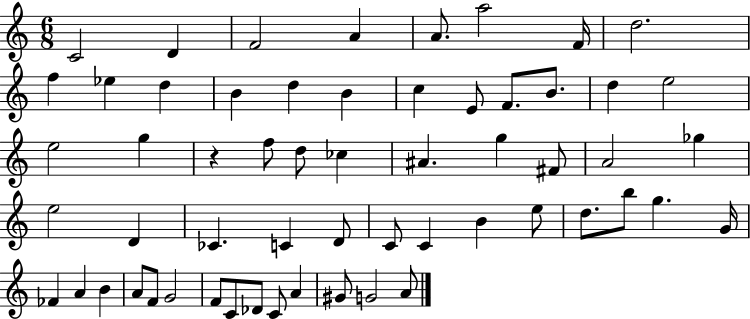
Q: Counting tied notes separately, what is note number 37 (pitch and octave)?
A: C4